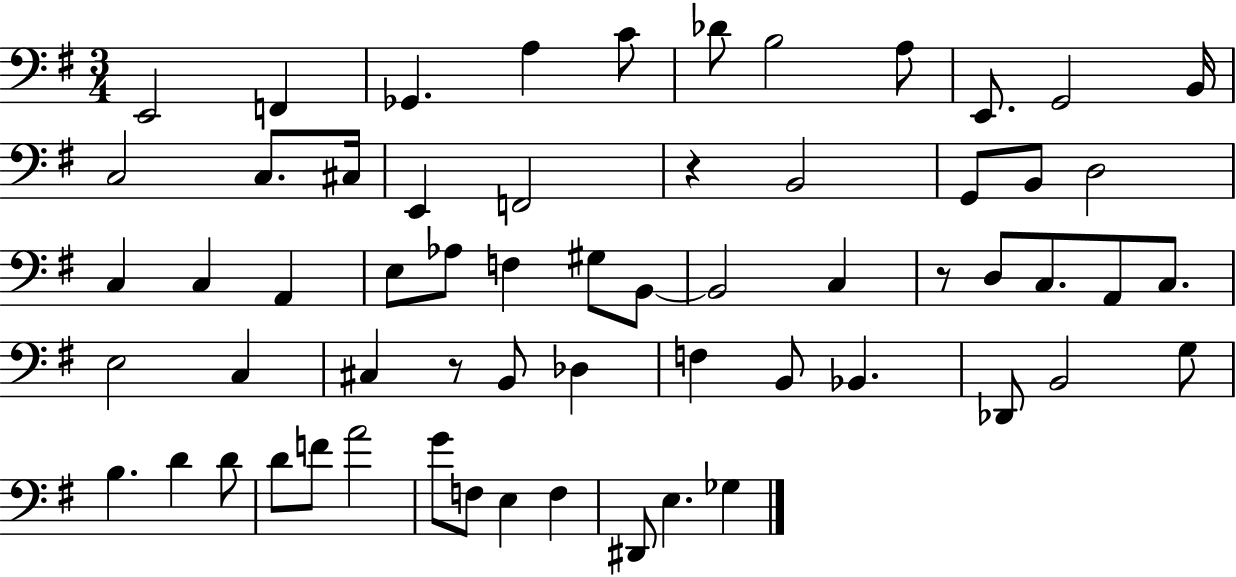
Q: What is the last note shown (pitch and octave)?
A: Gb3